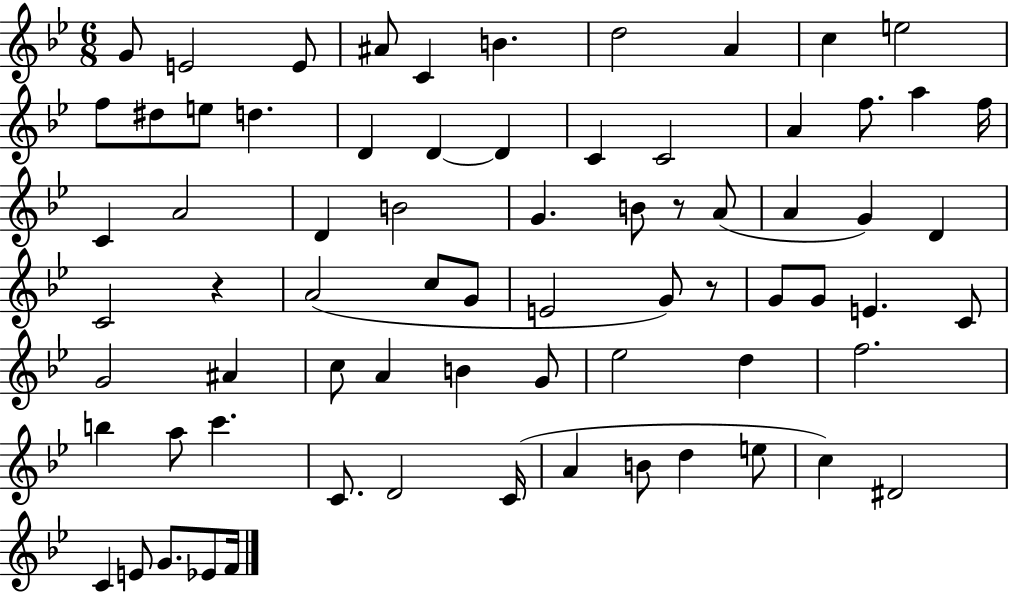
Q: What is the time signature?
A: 6/8